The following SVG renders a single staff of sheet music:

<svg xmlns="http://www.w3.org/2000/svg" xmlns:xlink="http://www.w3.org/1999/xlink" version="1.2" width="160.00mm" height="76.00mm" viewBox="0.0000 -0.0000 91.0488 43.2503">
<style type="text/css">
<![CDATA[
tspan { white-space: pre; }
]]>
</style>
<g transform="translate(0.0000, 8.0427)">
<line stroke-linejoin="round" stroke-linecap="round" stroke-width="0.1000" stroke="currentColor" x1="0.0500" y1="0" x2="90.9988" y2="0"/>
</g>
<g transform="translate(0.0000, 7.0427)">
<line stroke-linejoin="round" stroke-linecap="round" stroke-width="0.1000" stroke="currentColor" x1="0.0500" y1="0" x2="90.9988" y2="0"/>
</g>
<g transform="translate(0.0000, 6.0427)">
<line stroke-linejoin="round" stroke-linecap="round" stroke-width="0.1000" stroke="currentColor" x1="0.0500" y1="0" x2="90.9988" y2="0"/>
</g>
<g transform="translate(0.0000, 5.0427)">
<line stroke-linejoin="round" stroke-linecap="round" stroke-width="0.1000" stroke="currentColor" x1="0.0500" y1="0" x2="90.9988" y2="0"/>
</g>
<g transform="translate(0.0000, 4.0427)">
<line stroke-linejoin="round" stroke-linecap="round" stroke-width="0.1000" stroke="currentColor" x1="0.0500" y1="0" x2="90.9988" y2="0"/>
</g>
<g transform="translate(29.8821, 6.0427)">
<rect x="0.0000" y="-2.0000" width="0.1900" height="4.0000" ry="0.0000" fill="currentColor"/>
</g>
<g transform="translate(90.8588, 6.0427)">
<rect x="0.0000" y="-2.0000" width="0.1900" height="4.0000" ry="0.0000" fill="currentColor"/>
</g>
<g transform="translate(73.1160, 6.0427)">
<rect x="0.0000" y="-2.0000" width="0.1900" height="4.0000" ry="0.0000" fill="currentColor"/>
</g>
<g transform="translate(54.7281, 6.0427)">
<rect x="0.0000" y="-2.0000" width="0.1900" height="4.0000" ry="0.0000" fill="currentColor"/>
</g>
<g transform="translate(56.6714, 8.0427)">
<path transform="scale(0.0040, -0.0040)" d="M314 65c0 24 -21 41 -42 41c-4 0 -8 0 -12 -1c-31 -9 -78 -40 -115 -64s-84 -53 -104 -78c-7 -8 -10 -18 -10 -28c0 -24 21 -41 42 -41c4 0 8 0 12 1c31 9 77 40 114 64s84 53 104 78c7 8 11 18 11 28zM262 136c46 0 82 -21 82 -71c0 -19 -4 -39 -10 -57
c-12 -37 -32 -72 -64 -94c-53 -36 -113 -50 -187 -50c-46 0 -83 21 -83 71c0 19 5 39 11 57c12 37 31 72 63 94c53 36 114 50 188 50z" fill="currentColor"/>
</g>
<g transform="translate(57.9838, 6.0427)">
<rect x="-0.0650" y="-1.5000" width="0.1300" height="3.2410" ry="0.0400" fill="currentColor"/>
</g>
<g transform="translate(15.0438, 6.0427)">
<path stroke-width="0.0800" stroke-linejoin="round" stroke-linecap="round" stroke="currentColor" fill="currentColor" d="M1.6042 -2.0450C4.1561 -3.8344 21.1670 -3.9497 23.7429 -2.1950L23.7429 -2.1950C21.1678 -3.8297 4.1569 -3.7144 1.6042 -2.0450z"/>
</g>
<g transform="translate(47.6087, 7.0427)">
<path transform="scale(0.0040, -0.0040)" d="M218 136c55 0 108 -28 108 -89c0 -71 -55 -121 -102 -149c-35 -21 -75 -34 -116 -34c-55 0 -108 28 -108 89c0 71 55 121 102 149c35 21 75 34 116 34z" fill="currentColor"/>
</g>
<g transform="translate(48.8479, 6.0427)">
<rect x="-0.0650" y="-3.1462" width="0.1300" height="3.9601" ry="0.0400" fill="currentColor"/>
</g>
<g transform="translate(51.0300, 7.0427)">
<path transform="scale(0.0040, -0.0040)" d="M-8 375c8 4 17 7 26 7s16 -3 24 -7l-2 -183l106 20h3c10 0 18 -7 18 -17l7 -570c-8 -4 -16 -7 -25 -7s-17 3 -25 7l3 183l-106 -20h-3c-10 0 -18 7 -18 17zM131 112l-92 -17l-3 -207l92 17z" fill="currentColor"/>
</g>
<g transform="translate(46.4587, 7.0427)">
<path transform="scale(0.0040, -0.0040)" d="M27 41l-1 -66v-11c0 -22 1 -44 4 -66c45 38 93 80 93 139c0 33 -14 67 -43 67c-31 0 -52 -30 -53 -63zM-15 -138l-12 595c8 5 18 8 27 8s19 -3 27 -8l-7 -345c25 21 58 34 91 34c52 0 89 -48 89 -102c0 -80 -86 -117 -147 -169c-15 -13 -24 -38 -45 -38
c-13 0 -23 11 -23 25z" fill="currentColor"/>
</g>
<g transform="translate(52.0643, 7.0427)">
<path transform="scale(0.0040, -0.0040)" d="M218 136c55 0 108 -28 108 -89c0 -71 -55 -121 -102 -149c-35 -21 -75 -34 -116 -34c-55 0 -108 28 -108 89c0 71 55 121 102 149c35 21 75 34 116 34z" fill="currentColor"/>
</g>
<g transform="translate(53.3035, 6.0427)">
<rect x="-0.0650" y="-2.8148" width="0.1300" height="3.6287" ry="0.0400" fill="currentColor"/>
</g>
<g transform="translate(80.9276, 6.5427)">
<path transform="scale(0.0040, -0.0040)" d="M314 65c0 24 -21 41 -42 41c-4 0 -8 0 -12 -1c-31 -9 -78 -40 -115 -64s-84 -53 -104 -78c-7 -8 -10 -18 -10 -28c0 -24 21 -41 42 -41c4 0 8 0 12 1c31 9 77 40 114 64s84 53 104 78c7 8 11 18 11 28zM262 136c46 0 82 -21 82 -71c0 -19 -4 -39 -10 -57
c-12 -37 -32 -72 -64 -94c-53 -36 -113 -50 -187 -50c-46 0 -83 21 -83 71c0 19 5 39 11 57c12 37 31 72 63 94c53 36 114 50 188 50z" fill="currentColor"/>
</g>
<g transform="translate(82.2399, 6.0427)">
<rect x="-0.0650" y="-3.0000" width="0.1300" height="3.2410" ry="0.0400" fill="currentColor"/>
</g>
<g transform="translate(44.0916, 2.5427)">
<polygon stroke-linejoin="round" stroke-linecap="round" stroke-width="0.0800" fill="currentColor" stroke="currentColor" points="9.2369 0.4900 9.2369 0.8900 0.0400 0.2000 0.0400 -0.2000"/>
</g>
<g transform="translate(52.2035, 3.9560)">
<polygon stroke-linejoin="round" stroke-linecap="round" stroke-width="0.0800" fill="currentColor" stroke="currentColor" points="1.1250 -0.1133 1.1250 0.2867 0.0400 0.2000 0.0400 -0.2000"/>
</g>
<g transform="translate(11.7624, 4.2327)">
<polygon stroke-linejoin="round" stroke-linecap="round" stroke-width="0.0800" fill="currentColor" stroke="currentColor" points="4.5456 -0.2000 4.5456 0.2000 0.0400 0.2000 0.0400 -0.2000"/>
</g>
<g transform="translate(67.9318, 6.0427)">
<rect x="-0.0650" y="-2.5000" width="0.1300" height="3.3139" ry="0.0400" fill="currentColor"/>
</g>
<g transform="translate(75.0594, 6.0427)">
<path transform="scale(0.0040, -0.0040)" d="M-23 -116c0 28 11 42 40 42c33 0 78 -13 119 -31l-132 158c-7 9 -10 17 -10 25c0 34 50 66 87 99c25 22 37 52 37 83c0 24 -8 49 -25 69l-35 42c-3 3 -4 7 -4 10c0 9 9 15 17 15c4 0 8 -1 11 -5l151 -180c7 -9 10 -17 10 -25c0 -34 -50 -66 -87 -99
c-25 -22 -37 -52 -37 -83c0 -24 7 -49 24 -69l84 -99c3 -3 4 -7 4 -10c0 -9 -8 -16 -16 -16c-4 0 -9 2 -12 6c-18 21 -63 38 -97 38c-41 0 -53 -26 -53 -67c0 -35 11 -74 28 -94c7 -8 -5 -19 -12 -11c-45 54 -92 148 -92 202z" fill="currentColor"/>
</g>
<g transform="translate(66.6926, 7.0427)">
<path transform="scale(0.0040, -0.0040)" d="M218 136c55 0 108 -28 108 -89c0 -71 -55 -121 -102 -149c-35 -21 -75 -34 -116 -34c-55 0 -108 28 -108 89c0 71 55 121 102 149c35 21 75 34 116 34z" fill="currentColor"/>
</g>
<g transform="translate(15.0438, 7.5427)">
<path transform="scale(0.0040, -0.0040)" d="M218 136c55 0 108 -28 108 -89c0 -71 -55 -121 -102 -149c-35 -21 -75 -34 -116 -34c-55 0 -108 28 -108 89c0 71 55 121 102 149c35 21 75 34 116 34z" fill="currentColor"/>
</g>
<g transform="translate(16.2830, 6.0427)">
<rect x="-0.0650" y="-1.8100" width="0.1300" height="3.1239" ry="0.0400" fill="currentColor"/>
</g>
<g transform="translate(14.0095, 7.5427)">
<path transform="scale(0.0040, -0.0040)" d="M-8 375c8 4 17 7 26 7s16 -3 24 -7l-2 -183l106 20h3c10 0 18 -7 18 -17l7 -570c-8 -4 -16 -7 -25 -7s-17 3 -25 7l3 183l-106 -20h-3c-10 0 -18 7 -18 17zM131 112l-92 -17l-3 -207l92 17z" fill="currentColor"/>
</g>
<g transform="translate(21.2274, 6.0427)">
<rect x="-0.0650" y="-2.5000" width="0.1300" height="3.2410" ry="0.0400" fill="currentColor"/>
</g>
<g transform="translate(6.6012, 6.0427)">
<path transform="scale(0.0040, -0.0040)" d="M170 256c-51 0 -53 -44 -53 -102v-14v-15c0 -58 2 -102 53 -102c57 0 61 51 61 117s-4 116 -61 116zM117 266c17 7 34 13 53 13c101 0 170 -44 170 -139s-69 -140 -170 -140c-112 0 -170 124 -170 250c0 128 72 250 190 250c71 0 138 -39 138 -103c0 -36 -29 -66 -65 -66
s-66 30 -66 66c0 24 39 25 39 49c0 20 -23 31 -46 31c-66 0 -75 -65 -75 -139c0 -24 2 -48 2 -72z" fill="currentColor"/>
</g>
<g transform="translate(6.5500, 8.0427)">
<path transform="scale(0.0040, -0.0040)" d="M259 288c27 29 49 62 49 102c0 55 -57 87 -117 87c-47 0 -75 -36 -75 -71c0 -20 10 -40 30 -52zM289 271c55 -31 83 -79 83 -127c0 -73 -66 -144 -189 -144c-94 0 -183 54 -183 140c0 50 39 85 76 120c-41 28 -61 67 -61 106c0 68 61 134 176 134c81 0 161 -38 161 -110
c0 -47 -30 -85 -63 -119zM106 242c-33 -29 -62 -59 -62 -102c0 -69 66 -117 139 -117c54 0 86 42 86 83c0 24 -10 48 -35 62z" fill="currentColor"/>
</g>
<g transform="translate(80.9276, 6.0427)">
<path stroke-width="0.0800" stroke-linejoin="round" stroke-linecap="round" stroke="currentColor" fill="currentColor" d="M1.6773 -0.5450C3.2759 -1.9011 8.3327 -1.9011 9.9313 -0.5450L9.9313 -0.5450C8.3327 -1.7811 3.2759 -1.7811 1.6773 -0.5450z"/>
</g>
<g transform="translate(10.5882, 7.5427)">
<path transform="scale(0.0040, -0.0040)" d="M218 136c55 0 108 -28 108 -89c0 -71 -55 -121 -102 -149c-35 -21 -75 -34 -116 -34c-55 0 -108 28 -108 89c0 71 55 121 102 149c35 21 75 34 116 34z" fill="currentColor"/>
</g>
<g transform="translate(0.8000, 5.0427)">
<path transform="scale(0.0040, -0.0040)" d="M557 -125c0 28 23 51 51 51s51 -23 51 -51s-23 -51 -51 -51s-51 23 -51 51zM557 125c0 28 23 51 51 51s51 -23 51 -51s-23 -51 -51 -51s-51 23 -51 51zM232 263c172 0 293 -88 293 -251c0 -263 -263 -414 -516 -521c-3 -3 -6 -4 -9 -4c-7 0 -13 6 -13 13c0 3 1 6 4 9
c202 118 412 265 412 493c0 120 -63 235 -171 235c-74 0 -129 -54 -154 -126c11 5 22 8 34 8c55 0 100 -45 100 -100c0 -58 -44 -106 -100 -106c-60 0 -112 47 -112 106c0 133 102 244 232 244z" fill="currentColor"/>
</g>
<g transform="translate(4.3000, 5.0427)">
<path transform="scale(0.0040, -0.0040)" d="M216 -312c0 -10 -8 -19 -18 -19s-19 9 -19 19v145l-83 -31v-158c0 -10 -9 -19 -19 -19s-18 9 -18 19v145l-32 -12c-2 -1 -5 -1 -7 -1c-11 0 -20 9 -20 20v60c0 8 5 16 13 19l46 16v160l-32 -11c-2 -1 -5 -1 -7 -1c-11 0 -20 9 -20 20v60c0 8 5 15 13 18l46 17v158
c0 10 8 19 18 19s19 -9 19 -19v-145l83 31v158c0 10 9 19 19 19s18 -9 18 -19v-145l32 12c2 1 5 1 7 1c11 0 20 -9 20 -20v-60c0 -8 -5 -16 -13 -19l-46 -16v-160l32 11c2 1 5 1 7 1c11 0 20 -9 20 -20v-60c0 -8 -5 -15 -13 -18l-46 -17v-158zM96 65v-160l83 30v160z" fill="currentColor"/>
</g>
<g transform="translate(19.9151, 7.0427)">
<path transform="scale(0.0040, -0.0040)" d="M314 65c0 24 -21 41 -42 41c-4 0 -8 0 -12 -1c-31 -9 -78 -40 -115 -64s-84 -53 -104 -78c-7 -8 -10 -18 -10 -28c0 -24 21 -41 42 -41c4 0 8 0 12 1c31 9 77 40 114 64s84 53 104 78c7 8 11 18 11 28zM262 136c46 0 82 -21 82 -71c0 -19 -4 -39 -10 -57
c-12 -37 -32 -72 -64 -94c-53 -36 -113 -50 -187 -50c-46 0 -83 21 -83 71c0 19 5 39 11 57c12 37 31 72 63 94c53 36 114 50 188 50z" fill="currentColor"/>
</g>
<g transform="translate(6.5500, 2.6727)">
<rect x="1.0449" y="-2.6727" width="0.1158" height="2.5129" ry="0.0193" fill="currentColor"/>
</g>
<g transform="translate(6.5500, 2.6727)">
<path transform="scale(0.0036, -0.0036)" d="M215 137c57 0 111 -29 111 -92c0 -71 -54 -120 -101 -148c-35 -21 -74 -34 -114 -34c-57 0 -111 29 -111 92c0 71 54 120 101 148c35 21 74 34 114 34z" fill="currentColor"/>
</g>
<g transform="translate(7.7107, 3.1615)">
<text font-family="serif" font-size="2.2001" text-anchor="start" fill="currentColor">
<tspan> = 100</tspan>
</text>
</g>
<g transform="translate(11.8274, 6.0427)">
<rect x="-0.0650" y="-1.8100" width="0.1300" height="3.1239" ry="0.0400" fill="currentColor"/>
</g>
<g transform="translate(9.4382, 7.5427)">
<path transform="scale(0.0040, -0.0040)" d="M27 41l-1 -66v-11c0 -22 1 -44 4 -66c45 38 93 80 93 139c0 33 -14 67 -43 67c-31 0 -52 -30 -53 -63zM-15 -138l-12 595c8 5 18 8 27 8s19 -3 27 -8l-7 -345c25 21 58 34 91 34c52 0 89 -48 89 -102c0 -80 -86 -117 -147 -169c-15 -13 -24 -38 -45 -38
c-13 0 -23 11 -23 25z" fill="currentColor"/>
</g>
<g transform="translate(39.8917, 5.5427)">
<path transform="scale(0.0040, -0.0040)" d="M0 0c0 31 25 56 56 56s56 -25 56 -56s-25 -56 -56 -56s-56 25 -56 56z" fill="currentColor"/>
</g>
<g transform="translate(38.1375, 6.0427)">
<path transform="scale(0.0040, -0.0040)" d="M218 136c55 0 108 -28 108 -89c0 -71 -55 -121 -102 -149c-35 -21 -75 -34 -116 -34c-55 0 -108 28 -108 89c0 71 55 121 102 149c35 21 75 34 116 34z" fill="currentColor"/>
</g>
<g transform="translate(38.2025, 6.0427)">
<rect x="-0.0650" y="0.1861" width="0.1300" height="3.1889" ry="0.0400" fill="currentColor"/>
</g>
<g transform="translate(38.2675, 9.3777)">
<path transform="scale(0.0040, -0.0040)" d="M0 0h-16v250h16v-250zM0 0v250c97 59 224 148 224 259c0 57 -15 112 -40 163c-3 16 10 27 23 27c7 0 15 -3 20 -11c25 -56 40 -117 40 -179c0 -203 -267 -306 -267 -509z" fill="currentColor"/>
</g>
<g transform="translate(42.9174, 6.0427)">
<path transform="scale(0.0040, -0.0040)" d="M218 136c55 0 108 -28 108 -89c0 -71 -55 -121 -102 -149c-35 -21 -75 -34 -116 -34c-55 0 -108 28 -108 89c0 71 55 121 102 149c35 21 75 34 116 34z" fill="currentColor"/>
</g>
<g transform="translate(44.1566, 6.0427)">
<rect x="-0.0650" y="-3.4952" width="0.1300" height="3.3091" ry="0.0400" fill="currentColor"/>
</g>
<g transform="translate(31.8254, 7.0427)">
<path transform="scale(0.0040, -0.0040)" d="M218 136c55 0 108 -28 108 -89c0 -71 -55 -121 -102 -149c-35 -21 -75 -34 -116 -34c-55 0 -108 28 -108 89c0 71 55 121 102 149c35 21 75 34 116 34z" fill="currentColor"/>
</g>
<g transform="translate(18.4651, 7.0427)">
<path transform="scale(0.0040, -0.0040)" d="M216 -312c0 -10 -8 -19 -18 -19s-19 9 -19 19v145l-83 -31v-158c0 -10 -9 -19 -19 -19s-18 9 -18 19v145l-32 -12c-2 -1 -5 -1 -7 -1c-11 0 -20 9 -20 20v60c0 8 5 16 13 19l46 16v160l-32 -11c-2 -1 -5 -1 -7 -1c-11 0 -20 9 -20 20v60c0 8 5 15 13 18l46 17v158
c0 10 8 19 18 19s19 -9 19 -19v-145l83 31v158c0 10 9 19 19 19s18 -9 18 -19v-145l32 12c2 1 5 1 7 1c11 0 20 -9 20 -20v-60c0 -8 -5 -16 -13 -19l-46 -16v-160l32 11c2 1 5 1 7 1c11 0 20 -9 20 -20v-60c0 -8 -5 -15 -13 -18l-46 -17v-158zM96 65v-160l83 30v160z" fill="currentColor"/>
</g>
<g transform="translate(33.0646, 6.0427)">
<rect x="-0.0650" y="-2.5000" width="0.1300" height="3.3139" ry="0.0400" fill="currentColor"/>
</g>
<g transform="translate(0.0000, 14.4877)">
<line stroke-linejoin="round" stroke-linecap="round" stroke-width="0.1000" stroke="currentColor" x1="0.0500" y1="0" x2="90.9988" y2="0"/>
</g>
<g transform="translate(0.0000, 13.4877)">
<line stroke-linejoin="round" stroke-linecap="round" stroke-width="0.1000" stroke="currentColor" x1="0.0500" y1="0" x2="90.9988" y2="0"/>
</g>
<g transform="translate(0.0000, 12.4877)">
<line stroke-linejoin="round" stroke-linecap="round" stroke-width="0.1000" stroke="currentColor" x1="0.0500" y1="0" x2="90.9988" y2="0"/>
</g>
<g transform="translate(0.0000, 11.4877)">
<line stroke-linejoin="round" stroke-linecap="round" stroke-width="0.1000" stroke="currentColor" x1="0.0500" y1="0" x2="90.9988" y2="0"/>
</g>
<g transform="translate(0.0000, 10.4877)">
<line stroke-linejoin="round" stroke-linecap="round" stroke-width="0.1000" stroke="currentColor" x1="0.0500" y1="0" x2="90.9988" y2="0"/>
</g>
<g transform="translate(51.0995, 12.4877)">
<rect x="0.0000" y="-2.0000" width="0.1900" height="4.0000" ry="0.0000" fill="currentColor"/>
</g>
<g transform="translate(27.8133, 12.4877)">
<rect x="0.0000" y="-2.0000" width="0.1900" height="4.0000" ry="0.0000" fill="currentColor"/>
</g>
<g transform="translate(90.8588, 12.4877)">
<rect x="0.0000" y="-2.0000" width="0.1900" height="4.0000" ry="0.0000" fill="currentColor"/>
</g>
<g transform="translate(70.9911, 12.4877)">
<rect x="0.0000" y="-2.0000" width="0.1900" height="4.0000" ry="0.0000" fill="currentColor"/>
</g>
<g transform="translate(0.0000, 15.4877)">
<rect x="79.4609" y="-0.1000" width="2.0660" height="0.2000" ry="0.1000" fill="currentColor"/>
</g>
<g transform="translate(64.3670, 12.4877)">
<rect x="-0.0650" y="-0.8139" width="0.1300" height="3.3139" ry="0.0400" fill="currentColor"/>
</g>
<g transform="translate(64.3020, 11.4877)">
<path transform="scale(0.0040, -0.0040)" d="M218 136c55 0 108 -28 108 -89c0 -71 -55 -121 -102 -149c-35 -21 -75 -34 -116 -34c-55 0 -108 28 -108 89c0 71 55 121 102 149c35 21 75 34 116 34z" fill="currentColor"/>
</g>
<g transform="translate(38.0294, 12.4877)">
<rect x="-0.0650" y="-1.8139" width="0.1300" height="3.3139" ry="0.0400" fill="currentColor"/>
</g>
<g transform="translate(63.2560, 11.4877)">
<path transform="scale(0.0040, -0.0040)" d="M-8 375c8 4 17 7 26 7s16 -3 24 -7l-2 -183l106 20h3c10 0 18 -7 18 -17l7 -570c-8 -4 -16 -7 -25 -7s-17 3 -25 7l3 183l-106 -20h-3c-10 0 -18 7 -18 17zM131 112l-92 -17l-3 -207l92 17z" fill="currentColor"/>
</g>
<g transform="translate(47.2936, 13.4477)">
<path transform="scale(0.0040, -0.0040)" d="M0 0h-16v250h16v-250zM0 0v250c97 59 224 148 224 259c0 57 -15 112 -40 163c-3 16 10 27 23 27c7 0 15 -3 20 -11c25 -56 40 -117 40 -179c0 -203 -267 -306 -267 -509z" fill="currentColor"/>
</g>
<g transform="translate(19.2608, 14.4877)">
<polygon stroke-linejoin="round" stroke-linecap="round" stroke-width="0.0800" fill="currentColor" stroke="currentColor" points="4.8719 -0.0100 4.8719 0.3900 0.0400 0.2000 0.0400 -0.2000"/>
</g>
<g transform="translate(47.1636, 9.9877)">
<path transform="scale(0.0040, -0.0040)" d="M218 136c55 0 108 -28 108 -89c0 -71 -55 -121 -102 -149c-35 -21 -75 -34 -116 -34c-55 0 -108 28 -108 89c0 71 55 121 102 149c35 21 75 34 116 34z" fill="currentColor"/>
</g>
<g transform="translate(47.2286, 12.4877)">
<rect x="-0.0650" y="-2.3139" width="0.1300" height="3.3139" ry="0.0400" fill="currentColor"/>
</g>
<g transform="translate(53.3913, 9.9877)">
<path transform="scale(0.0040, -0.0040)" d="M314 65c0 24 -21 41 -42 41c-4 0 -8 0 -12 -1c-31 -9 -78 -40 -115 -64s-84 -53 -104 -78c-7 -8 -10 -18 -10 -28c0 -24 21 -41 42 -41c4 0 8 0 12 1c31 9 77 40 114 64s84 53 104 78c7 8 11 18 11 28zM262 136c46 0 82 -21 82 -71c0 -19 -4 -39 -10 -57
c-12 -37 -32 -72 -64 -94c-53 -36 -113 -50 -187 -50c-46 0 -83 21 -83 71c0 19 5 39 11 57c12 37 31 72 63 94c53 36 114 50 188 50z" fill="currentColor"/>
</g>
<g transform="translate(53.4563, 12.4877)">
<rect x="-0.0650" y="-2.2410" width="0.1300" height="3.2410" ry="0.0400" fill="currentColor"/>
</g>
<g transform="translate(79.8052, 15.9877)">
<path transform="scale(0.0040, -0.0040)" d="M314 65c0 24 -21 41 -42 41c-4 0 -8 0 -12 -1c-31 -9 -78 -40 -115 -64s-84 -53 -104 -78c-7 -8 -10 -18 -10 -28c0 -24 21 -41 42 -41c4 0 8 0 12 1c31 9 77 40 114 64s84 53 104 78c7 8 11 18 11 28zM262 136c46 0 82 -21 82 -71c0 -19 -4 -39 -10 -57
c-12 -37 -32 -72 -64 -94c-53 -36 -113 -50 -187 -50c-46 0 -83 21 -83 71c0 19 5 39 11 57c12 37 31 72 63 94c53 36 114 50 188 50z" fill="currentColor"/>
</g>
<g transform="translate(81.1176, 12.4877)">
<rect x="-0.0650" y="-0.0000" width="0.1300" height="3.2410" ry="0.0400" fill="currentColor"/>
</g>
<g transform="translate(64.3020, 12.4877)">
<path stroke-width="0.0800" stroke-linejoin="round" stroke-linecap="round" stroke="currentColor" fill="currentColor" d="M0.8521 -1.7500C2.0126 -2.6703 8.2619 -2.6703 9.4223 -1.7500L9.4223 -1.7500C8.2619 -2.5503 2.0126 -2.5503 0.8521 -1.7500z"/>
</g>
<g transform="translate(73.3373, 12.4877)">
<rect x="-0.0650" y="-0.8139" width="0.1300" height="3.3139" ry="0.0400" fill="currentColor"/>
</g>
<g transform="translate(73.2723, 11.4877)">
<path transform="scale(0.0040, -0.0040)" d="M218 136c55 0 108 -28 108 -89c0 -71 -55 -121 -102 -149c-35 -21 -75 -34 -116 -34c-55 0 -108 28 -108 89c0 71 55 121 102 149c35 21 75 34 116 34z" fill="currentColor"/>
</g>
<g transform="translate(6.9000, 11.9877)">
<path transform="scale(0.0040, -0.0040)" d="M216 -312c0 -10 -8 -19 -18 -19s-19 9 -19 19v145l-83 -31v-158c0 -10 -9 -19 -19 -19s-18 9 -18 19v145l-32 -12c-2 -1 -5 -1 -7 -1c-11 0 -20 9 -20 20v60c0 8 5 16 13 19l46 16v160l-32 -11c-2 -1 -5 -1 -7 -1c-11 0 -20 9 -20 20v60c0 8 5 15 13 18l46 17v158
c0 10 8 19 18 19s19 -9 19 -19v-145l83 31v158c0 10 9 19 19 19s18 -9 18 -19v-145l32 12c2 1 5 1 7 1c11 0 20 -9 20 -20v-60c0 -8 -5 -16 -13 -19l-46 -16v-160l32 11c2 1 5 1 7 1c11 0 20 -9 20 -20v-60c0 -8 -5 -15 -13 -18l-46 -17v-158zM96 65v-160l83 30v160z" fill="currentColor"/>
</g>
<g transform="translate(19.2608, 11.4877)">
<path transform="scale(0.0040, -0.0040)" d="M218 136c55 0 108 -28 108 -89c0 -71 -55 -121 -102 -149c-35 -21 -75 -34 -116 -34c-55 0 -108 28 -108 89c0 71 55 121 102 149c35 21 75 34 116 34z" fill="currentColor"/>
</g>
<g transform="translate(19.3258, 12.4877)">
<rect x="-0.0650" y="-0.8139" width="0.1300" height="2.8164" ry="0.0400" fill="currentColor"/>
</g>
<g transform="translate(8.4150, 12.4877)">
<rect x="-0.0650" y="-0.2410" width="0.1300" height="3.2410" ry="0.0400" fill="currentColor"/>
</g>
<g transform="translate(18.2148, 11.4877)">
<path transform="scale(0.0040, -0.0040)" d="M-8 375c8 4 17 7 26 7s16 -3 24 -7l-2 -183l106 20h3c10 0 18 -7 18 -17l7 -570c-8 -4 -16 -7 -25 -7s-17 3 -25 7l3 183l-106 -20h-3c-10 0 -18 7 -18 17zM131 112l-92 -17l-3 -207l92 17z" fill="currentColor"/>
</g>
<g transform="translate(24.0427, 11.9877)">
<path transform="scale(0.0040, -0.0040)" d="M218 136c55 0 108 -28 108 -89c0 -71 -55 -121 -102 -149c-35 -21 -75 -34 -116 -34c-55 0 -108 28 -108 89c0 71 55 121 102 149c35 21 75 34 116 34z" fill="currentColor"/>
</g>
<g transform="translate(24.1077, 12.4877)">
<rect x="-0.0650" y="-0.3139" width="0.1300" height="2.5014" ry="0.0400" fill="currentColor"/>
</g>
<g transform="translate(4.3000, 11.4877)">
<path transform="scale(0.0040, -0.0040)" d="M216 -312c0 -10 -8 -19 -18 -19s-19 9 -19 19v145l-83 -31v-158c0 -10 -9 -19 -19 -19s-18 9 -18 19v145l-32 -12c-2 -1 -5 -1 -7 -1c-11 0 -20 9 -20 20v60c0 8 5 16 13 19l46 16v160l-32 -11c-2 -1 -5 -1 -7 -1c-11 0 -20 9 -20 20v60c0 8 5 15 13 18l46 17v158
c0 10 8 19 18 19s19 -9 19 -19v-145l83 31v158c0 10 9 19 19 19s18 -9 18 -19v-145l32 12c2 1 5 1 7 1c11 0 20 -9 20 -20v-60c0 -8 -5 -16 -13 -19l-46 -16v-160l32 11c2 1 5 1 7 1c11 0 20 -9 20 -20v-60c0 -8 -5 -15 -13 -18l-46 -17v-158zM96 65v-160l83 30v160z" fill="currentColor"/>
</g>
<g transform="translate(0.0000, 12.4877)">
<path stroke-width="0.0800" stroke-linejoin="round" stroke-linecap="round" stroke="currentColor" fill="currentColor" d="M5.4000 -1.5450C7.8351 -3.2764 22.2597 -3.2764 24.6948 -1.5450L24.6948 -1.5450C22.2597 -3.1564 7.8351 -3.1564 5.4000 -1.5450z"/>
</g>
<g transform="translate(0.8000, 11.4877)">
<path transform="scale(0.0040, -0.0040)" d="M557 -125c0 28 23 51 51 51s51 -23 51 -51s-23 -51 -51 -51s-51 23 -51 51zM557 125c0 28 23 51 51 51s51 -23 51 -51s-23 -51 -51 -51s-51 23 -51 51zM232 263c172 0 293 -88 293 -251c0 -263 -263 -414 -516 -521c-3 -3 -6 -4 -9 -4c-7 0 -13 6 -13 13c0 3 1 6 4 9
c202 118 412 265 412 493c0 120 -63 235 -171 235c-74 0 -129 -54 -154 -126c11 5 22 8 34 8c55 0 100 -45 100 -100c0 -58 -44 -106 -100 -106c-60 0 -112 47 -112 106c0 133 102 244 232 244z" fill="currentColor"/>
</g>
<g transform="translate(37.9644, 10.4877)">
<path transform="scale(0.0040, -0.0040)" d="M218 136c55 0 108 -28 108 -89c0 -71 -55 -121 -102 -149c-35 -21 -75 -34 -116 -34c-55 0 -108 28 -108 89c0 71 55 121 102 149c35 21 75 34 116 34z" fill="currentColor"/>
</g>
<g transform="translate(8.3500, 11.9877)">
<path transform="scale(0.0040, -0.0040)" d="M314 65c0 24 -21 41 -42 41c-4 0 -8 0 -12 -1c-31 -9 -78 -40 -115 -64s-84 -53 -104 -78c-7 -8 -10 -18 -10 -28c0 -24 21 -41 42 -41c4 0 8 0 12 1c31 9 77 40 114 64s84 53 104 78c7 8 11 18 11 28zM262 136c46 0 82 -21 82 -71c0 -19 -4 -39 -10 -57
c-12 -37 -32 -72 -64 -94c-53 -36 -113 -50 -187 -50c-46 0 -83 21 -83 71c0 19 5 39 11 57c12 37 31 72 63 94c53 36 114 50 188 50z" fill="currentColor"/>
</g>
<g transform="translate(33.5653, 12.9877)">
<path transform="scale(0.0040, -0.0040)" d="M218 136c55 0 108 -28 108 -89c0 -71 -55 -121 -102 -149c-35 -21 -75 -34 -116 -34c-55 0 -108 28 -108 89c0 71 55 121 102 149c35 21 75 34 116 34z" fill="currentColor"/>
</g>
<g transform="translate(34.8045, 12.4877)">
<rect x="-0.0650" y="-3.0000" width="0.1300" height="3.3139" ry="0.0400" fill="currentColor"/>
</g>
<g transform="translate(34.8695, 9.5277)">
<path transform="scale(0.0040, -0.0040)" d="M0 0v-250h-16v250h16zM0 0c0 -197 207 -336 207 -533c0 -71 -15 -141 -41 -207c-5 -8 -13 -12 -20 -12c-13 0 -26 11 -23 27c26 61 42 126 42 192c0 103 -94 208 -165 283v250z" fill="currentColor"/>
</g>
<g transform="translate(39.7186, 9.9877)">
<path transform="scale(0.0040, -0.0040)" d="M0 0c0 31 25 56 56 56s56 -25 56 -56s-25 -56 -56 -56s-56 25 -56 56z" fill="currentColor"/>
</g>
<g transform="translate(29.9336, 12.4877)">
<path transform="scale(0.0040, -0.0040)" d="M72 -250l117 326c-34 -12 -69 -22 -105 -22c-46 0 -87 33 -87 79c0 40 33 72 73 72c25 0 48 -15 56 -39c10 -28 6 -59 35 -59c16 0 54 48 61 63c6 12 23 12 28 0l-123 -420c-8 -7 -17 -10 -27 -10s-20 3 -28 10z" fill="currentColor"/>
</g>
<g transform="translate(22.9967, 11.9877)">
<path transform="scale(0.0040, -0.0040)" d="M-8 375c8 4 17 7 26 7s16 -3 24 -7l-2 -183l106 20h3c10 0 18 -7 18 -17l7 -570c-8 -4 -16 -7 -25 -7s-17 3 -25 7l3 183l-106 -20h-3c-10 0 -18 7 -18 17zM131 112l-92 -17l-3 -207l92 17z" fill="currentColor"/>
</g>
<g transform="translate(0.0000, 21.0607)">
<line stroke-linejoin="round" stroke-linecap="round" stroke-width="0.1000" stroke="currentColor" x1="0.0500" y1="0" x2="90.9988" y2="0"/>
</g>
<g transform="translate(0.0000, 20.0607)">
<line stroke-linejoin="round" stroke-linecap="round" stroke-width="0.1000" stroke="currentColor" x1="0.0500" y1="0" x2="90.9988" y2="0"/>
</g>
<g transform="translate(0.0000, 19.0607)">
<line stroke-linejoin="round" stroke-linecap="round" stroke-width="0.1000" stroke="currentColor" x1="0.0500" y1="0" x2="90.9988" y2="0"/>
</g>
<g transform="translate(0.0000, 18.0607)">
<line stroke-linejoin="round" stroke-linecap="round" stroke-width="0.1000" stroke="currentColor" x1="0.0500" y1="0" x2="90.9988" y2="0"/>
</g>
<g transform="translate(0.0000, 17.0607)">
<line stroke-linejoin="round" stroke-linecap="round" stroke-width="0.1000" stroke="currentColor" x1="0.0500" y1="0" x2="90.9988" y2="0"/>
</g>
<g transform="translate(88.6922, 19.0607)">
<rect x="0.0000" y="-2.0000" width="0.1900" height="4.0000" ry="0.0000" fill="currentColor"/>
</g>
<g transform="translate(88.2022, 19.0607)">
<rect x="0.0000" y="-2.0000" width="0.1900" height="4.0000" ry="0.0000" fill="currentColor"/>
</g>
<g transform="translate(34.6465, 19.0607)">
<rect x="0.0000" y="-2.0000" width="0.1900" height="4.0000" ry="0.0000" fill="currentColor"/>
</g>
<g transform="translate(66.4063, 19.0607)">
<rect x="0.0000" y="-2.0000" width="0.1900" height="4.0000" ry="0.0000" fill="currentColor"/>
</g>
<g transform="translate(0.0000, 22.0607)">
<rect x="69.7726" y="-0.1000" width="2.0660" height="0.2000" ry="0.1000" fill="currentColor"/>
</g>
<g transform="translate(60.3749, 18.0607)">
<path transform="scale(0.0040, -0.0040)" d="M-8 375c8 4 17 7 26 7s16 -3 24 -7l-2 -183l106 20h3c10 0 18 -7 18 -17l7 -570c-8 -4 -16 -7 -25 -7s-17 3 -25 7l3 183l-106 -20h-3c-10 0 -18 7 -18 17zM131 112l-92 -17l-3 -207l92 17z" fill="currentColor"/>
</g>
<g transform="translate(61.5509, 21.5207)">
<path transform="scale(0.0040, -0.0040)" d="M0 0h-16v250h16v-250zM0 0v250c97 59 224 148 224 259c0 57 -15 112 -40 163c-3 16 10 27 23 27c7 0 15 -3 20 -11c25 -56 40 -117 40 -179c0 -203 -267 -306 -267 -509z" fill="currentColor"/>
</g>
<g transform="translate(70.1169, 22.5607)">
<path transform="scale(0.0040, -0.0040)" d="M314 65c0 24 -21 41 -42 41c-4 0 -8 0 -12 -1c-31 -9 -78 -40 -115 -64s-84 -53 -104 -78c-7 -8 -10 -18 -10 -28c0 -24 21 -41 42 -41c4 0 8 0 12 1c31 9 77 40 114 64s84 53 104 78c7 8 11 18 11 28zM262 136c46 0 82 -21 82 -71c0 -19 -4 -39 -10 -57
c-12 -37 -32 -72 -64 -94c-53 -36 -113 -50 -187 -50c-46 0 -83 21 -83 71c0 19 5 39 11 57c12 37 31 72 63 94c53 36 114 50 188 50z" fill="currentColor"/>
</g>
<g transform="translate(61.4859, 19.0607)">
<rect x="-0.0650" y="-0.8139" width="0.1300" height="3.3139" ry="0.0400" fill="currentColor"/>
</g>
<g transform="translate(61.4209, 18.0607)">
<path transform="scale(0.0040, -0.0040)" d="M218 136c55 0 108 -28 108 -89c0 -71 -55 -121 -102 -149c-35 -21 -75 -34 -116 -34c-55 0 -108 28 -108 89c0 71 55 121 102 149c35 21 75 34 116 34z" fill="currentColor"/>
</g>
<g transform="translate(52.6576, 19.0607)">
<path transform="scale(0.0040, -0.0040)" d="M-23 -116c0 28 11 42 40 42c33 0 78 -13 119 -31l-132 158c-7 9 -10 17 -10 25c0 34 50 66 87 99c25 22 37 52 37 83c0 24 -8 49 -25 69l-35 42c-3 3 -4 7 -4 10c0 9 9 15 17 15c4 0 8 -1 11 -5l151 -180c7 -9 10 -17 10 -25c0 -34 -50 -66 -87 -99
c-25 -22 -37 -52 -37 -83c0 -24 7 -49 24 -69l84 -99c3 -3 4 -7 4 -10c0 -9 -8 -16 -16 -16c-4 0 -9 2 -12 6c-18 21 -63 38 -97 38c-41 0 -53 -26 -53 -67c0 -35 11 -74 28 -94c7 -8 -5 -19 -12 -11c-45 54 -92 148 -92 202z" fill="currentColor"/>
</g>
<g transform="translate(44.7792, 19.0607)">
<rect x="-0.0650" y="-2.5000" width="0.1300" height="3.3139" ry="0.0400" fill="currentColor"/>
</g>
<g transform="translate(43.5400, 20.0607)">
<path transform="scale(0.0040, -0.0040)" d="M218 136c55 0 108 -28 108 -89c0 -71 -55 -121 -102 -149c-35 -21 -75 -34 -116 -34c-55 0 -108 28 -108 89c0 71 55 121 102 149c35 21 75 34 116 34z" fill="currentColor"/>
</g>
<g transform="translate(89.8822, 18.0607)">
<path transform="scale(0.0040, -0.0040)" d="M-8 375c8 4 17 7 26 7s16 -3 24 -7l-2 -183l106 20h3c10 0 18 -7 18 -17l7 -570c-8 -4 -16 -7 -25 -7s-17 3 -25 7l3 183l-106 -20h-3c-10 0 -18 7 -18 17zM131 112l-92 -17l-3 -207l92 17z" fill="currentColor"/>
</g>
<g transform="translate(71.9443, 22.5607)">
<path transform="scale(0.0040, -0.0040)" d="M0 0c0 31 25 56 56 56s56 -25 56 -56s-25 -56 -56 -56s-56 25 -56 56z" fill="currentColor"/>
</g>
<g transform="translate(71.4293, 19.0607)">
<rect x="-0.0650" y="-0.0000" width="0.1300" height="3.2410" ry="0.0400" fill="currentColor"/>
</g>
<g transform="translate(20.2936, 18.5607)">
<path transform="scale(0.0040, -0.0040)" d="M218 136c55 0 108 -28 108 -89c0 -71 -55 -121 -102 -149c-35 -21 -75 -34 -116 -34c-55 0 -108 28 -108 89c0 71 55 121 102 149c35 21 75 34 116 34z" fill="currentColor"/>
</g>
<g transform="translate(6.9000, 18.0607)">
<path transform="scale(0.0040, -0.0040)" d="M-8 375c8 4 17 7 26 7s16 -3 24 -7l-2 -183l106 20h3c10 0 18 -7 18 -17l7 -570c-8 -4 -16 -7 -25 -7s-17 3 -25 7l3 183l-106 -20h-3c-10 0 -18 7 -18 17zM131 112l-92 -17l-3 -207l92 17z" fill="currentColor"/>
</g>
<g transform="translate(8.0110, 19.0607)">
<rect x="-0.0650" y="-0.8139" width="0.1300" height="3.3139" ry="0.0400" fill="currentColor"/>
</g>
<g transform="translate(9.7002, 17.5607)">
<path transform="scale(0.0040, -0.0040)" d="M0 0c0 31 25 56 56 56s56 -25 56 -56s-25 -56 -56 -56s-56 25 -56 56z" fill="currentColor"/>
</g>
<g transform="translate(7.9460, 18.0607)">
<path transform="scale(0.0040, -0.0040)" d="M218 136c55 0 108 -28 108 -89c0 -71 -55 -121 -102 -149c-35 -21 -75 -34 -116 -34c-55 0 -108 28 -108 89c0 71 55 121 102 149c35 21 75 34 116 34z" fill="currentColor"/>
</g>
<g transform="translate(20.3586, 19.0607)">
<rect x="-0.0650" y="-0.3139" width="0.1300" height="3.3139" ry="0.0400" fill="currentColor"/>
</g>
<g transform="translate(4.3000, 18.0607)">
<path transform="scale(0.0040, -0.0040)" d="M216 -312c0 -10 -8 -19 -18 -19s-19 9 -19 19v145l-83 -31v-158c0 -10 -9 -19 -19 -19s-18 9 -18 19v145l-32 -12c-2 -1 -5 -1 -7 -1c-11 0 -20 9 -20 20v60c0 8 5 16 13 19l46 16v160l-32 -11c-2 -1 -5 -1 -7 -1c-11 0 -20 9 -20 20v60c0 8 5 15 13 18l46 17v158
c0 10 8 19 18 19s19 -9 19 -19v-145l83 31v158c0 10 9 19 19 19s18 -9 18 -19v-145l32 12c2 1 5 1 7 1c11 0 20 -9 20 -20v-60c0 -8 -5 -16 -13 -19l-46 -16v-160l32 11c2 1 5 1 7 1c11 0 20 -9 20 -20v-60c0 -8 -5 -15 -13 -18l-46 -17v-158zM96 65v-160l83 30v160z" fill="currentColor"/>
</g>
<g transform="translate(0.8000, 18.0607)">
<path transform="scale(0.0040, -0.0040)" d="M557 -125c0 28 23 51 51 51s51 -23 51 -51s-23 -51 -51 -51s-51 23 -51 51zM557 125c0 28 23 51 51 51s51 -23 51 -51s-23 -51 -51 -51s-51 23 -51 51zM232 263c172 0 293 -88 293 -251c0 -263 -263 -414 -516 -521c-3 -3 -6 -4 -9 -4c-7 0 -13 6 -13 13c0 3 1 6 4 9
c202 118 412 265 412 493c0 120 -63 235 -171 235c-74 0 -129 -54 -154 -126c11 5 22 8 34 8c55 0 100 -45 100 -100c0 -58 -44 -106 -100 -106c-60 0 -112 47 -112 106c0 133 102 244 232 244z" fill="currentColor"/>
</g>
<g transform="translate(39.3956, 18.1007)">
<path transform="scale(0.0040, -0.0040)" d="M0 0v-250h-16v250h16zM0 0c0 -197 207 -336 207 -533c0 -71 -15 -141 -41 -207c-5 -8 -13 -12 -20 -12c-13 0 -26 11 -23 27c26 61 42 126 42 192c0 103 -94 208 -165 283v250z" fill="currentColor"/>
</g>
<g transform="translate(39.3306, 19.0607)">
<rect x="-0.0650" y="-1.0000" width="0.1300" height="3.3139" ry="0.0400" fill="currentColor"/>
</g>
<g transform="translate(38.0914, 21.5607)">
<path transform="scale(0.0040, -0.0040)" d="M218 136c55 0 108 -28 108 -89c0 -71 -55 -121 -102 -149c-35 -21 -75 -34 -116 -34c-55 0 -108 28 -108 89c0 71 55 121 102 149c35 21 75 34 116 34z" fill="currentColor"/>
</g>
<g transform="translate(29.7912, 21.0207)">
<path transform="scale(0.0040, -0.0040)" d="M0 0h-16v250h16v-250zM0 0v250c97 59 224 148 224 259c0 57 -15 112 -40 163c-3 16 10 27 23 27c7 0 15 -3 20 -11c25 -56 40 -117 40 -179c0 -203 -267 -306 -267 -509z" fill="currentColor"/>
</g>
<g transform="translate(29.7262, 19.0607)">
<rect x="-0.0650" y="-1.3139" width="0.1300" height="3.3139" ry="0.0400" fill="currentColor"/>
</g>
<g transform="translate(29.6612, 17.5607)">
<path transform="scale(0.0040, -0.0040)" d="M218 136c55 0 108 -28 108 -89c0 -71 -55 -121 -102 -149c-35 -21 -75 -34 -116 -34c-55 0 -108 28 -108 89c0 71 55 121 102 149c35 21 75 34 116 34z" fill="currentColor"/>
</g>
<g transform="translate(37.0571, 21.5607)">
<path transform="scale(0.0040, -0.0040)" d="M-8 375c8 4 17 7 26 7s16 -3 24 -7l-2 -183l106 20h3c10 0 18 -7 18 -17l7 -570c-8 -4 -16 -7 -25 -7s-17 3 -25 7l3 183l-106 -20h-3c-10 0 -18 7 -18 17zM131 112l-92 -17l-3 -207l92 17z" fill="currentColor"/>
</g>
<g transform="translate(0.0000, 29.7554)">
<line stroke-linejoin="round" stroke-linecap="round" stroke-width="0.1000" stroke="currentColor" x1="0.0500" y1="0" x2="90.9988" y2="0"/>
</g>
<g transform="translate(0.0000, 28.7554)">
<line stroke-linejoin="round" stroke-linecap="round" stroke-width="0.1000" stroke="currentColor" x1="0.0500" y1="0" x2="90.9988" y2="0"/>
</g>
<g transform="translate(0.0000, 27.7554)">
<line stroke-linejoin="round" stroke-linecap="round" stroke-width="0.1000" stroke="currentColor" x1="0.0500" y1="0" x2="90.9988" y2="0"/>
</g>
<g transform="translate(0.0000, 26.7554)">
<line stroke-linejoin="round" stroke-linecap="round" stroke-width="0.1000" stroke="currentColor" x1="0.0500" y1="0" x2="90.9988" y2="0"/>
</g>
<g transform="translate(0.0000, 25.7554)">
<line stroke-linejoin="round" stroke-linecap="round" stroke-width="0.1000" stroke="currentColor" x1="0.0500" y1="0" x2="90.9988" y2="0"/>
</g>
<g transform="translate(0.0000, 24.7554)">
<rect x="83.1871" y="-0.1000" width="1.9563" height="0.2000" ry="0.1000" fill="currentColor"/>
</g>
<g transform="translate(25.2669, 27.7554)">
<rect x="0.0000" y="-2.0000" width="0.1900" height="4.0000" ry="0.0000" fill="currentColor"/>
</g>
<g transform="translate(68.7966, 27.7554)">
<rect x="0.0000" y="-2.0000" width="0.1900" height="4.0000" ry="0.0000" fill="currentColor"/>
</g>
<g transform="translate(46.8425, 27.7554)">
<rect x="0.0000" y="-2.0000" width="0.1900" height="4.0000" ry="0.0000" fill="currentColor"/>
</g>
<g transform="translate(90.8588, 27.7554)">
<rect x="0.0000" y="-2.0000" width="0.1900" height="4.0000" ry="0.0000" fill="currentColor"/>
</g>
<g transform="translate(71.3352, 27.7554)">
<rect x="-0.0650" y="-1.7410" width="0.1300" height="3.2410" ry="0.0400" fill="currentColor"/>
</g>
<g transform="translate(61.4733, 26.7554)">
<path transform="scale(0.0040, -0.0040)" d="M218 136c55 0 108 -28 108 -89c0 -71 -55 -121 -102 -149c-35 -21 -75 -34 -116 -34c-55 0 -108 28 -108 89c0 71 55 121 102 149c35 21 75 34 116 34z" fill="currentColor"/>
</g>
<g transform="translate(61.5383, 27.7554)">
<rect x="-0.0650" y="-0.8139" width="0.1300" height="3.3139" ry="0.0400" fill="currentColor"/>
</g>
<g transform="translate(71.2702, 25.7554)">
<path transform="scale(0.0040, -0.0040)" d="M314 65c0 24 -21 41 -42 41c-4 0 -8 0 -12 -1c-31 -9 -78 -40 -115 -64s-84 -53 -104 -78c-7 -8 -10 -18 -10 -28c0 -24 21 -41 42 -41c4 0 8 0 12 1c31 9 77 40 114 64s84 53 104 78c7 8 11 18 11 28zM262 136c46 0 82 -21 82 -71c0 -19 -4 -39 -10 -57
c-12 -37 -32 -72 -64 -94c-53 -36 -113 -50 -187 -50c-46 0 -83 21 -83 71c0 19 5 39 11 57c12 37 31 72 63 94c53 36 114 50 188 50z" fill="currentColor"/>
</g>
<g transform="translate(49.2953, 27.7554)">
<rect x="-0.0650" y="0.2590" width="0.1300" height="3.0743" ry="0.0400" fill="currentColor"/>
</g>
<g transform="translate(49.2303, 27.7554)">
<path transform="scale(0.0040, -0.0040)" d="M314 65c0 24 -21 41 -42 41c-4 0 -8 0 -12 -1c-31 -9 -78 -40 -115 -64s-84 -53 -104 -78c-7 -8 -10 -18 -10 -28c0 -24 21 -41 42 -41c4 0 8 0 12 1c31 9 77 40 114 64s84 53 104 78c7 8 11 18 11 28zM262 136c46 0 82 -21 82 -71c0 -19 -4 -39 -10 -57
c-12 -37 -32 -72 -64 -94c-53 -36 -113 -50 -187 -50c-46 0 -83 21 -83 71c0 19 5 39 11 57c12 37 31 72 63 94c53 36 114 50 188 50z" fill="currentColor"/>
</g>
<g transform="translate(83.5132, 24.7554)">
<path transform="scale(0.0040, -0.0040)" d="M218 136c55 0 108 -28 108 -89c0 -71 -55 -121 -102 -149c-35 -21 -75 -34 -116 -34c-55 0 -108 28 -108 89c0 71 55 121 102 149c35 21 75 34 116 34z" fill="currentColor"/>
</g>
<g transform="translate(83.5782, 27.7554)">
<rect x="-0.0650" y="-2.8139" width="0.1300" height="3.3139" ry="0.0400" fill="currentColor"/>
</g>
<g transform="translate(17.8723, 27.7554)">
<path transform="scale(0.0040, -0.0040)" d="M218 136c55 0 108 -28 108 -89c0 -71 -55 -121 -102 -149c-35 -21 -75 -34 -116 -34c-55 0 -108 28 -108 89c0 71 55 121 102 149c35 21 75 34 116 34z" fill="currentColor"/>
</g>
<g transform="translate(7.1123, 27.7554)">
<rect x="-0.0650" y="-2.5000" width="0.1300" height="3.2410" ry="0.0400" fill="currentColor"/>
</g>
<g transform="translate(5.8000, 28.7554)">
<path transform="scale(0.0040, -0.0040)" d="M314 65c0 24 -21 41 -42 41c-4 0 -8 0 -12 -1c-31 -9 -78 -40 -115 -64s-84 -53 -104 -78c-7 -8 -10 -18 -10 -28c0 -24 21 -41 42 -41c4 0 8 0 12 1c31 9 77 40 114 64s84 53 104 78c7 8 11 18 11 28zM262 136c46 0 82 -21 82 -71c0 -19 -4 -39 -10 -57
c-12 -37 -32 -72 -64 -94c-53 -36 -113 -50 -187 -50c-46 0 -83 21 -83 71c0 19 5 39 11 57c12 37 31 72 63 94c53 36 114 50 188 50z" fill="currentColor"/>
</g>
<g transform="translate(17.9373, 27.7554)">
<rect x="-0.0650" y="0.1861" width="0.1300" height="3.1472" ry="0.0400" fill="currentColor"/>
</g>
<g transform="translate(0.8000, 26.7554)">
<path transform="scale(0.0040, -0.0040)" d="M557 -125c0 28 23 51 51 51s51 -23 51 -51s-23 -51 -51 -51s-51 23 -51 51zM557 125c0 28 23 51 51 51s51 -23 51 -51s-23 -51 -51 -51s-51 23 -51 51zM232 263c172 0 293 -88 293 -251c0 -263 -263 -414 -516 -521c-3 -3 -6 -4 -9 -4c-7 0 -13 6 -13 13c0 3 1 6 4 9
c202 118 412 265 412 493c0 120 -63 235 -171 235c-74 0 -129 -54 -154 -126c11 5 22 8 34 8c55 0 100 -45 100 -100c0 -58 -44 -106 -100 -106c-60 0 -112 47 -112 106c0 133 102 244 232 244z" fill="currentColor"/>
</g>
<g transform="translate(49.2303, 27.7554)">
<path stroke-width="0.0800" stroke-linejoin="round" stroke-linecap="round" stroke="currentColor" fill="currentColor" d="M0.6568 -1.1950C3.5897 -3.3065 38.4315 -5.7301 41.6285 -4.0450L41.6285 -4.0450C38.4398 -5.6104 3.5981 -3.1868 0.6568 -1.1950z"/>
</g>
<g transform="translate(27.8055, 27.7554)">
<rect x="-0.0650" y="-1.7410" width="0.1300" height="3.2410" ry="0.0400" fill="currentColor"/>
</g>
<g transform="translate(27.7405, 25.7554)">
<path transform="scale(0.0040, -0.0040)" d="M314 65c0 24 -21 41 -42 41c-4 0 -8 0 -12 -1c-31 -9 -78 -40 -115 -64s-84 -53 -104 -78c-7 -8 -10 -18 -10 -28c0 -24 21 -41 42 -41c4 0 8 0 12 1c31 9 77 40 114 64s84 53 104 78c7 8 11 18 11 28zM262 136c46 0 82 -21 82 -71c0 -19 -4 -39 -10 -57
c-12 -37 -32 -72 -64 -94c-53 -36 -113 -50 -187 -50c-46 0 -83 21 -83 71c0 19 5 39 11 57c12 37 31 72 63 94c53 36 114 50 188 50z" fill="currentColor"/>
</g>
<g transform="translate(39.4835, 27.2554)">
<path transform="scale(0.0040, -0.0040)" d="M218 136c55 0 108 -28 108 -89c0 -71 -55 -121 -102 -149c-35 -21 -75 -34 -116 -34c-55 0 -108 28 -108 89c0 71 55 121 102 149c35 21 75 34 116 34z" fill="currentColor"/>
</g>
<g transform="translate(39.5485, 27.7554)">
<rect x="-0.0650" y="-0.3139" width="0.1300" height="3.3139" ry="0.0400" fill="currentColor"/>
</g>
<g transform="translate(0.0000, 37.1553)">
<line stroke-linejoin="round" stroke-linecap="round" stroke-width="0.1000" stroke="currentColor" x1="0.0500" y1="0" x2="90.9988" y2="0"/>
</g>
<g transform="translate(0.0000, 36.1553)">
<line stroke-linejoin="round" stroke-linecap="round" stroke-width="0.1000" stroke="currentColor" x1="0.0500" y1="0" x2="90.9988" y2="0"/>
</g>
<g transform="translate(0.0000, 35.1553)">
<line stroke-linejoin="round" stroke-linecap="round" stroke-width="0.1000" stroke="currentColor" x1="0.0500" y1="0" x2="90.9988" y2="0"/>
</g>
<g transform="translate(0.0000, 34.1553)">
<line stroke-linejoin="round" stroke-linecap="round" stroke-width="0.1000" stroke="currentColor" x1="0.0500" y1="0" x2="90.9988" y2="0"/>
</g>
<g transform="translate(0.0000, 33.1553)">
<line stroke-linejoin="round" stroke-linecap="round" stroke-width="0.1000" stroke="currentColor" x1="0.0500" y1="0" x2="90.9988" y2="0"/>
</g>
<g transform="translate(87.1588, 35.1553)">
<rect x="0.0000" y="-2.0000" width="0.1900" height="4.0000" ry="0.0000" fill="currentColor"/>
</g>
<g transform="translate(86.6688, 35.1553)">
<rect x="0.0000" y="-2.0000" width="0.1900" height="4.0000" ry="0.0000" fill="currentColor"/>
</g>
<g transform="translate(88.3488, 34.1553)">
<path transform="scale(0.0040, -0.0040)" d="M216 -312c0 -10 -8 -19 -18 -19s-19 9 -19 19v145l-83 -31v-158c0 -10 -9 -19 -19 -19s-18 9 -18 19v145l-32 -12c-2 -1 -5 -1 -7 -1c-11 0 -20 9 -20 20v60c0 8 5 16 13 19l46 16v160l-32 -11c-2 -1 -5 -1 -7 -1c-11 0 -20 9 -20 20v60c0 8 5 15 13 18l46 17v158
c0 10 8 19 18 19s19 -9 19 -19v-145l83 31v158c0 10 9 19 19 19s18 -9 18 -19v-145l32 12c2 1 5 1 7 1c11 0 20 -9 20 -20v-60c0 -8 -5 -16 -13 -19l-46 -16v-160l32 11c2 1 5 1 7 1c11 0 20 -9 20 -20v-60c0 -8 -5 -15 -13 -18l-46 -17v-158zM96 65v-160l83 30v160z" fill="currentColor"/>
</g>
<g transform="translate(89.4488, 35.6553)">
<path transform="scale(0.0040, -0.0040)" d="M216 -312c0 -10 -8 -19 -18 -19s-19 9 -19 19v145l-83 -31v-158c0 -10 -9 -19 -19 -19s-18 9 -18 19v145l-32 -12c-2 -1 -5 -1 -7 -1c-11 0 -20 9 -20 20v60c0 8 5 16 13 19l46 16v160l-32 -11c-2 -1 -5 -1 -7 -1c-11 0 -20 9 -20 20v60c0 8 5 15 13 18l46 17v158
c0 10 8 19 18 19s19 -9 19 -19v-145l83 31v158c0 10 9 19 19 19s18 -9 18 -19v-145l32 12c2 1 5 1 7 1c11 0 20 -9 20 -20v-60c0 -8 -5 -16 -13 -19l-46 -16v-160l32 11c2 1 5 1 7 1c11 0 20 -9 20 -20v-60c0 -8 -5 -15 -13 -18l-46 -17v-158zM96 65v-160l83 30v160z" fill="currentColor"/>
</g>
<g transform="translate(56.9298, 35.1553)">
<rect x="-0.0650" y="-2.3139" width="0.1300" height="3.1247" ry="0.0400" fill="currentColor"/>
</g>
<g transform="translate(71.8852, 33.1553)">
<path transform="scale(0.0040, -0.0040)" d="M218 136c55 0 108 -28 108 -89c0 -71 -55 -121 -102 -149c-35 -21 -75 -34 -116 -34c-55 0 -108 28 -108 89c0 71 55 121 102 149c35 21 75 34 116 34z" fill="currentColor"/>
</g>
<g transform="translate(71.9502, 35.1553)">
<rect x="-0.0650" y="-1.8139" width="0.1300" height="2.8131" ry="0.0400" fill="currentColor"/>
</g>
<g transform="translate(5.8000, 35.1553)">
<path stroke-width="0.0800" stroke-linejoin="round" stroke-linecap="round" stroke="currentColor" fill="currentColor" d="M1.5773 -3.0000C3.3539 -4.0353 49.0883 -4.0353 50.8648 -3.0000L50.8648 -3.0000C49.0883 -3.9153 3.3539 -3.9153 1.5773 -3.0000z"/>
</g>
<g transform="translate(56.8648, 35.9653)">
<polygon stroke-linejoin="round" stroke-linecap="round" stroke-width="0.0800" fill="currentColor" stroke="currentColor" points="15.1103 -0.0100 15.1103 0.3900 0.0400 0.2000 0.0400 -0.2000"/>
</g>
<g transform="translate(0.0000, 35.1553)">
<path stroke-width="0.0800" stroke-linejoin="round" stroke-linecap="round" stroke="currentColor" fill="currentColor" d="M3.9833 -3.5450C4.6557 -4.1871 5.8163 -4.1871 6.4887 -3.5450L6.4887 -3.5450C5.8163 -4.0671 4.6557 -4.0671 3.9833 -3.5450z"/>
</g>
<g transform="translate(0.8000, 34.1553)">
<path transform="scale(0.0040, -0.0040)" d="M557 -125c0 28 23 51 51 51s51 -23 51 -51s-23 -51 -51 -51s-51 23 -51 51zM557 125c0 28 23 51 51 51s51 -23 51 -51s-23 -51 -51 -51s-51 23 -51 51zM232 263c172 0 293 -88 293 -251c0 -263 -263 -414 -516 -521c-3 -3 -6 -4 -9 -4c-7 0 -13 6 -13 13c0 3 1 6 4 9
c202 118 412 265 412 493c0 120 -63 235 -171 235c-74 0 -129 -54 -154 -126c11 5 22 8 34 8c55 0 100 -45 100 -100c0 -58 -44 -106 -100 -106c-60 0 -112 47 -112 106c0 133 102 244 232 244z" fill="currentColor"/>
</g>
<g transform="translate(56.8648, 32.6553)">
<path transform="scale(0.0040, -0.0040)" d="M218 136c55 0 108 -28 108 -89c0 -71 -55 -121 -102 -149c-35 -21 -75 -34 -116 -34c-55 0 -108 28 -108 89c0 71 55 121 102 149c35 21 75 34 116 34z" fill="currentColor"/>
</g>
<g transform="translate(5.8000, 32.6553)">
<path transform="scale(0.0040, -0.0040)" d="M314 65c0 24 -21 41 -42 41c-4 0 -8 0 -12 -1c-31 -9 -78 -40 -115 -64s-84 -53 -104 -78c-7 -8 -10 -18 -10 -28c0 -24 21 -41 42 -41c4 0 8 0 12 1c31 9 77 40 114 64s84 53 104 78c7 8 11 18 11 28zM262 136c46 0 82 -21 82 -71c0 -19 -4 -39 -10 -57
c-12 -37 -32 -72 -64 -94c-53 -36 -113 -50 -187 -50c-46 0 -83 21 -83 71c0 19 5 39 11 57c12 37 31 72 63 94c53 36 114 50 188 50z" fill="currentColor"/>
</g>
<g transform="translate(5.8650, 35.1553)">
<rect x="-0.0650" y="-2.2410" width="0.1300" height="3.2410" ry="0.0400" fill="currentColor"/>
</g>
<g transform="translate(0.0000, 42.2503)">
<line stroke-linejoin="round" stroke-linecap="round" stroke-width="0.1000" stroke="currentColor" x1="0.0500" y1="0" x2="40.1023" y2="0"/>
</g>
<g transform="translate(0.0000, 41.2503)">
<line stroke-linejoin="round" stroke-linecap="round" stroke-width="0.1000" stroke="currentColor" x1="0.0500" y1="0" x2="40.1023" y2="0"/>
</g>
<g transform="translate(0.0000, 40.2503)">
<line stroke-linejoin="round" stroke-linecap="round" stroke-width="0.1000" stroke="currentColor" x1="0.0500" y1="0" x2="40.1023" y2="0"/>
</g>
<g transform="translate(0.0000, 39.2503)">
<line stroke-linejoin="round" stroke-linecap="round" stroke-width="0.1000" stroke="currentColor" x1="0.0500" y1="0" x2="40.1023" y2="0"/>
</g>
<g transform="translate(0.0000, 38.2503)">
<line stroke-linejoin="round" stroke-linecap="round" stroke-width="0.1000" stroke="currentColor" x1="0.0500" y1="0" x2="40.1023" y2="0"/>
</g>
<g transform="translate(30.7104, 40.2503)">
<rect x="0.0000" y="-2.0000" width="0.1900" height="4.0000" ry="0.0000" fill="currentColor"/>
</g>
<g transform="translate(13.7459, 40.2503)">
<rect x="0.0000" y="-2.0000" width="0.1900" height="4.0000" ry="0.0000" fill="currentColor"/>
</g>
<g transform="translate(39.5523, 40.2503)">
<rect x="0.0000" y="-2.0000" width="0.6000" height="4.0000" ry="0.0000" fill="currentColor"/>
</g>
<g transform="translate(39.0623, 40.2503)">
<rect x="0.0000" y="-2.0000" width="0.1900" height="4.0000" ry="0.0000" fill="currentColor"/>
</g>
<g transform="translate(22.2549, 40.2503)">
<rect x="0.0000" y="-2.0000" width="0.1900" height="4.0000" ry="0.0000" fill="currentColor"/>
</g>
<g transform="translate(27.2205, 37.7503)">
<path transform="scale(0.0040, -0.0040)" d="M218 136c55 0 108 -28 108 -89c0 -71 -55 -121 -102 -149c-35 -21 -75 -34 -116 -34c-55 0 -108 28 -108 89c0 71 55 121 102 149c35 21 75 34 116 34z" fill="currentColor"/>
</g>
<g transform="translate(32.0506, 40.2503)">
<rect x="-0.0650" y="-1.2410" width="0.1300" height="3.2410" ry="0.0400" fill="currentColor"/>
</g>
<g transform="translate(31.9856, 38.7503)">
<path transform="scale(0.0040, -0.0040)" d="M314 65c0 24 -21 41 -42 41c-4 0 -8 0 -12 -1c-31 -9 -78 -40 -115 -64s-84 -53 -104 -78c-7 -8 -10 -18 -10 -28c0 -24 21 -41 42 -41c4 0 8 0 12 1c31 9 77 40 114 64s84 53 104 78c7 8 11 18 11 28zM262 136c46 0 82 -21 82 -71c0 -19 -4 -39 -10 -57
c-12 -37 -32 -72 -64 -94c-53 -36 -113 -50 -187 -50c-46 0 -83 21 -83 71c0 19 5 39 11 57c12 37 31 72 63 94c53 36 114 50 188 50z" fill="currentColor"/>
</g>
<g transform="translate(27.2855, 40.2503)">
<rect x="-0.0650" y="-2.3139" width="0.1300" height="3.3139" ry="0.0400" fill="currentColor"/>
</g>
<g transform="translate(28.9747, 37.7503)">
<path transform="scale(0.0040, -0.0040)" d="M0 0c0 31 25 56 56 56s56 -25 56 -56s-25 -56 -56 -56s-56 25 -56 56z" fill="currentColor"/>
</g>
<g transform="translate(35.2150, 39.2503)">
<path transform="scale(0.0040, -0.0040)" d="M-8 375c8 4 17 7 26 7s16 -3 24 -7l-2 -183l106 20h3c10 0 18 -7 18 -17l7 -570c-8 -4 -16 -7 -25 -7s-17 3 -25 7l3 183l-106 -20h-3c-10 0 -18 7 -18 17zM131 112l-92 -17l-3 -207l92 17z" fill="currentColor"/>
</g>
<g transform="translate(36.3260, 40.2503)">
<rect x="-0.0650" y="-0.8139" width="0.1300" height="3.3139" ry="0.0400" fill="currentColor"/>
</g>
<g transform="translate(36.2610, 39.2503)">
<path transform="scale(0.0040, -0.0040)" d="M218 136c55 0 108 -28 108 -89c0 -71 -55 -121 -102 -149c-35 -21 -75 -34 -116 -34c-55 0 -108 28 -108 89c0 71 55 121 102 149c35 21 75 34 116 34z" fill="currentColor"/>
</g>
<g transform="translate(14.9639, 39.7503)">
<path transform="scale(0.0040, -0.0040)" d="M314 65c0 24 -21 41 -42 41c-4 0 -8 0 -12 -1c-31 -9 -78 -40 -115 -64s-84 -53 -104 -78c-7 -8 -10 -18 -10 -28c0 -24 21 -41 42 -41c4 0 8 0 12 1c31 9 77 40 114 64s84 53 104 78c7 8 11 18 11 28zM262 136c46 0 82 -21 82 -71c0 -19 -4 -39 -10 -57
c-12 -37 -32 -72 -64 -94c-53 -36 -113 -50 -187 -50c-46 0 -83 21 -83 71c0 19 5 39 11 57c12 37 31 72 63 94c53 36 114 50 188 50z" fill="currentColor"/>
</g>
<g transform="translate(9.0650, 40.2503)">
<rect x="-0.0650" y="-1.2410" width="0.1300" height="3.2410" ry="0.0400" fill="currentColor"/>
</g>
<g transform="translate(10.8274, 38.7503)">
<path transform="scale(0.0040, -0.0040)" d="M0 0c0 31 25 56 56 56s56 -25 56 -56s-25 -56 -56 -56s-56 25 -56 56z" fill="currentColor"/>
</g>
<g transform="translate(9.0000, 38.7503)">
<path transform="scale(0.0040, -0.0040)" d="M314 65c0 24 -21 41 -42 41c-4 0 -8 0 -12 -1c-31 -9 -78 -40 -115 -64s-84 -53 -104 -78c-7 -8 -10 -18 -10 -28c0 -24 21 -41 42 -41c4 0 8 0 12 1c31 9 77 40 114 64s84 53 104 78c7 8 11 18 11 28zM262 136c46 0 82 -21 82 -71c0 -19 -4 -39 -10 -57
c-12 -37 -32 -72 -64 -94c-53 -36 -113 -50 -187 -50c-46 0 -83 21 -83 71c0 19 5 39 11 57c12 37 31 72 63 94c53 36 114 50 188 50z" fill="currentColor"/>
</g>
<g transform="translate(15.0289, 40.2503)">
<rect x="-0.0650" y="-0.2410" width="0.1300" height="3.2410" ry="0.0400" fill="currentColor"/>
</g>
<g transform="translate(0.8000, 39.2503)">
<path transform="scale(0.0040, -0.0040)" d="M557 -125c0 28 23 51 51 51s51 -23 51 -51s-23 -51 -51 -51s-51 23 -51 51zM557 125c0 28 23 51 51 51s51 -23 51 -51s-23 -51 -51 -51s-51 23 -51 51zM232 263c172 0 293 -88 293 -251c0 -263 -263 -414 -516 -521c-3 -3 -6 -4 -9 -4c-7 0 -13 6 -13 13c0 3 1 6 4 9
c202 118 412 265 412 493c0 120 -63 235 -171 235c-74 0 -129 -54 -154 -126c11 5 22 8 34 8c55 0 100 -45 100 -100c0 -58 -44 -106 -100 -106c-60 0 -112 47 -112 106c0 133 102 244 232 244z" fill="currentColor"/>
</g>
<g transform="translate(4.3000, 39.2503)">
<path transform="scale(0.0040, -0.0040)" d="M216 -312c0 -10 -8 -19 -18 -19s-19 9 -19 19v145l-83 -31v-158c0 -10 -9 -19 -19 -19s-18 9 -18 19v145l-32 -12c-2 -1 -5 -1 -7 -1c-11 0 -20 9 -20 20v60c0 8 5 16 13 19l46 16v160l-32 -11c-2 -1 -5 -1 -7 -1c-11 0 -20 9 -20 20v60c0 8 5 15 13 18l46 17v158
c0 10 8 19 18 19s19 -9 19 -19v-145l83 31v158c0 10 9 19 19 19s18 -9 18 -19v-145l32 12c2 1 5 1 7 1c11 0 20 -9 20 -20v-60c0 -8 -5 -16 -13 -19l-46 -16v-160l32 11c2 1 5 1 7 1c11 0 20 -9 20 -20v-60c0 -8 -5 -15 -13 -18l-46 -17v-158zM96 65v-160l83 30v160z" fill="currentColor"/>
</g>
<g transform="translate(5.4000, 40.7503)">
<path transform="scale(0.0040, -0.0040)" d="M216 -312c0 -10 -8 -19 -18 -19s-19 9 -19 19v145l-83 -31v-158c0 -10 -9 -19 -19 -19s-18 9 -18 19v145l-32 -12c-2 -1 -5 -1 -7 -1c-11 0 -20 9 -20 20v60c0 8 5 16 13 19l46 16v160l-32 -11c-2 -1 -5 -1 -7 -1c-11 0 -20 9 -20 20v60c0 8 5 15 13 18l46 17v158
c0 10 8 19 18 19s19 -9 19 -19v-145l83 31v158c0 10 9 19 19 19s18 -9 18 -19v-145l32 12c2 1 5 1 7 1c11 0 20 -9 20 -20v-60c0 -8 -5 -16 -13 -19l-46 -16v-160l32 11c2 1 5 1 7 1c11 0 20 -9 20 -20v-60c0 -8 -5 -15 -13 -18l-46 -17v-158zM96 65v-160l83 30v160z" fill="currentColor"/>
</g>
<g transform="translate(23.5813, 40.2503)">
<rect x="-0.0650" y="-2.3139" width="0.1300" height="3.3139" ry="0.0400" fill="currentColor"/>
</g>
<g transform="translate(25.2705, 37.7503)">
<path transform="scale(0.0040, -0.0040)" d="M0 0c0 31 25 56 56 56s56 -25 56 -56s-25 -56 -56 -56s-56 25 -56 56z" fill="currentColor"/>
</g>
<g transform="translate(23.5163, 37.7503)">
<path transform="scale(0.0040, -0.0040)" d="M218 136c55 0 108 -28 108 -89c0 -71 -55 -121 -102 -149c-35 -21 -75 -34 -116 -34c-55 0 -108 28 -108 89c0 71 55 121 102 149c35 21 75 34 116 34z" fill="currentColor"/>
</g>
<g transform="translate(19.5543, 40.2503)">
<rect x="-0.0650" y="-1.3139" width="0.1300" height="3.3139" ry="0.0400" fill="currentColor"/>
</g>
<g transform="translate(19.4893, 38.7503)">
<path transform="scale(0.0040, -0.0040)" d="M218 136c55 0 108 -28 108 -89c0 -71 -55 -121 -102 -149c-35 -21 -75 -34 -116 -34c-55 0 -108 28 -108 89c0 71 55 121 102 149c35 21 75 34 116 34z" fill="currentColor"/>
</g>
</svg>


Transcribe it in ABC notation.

X:1
T:
M:6/8
L:1/8
Q:1/4=100
K:G clef=bass
_A,, (=A,, ^B,,4 | B,,2 D,3/2) D, _B,, =B,,/2 | G,,4 B,,2 | z2 (C,4 |
^E,4 =F, =E,) | z C, A,3 B, | B,4 =F,2- | =F,2 D,,4 |
=F,3 E,2 G, | =F,, B,,2 z2 =F, | D,,6 ||
K:C clef=bass
B,,4 D,2 | A,4 E,2 | (D,4 F,2 | A,4 C2 |
B,4-) B, A, ||
K:D clef=bass
G,6 | E,4 G,2 | B,3 B,3 | G,4 =F,2 |]